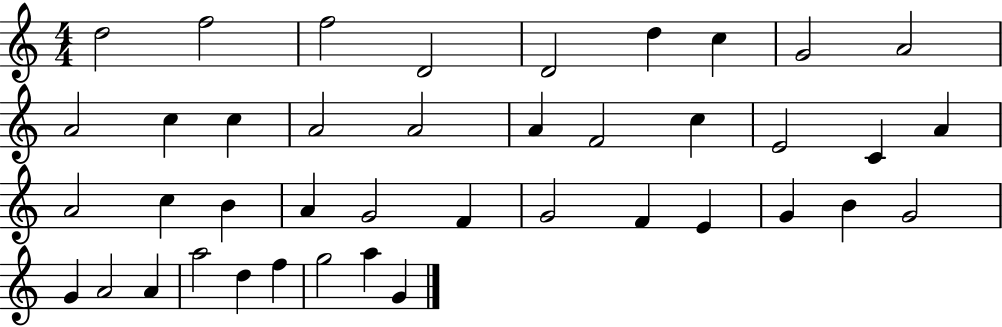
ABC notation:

X:1
T:
M:4/4
L:1/8
K:C
d4 f4 | f4 D4 | D4 d2 c2 | G4 A4 |
A4 c2 c2 | A4 A4 | A2 F4 c2 | E4 C2 A2 |
A4 c2 B2 | A2 G4 F2 | G4 F2 E2 | G2 B2 G4 |
G2 A4 A2 | a4 d2 f2 | g4 a2 G2 |]